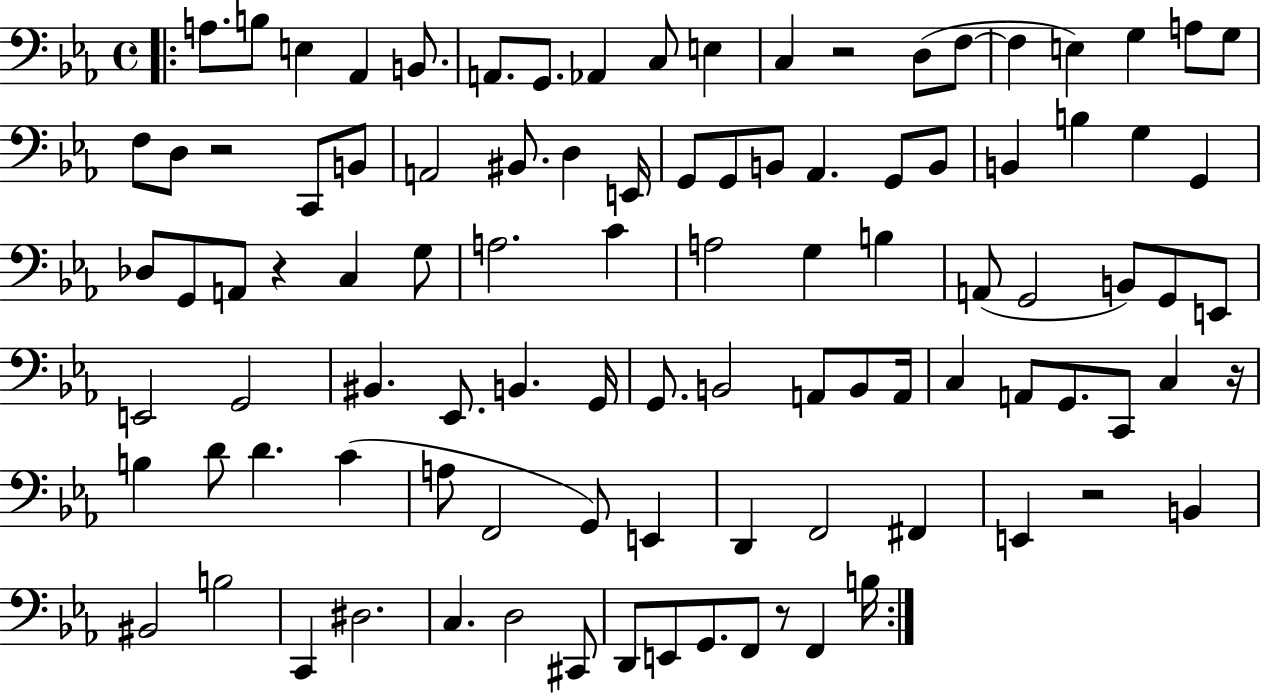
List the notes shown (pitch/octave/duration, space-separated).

A3/e. B3/e E3/q Ab2/q B2/e. A2/e. G2/e. Ab2/q C3/e E3/q C3/q R/h D3/e F3/e F3/q E3/q G3/q A3/e G3/e F3/e D3/e R/h C2/e B2/e A2/h B#2/e. D3/q E2/s G2/e G2/e B2/e Ab2/q. G2/e B2/e B2/q B3/q G3/q G2/q Db3/e G2/e A2/e R/q C3/q G3/e A3/h. C4/q A3/h G3/q B3/q A2/e G2/h B2/e G2/e E2/e E2/h G2/h B#2/q. Eb2/e. B2/q. G2/s G2/e. B2/h A2/e B2/e A2/s C3/q A2/e G2/e. C2/e C3/q R/s B3/q D4/e D4/q. C4/q A3/e F2/h G2/e E2/q D2/q F2/h F#2/q E2/q R/h B2/q B#2/h B3/h C2/q D#3/h. C3/q. D3/h C#2/e D2/e E2/e G2/e. F2/e R/e F2/q B3/s